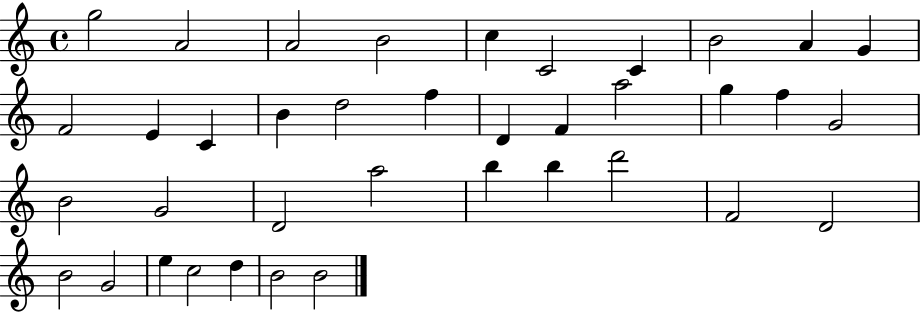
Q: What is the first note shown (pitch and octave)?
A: G5